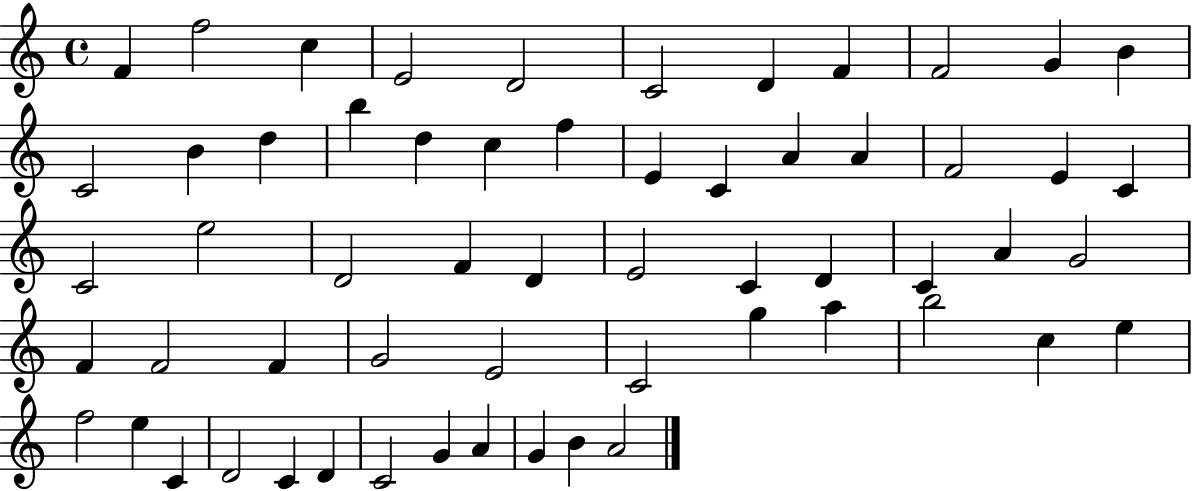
{
  \clef treble
  \time 4/4
  \defaultTimeSignature
  \key c \major
  f'4 f''2 c''4 | e'2 d'2 | c'2 d'4 f'4 | f'2 g'4 b'4 | \break c'2 b'4 d''4 | b''4 d''4 c''4 f''4 | e'4 c'4 a'4 a'4 | f'2 e'4 c'4 | \break c'2 e''2 | d'2 f'4 d'4 | e'2 c'4 d'4 | c'4 a'4 g'2 | \break f'4 f'2 f'4 | g'2 e'2 | c'2 g''4 a''4 | b''2 c''4 e''4 | \break f''2 e''4 c'4 | d'2 c'4 d'4 | c'2 g'4 a'4 | g'4 b'4 a'2 | \break \bar "|."
}